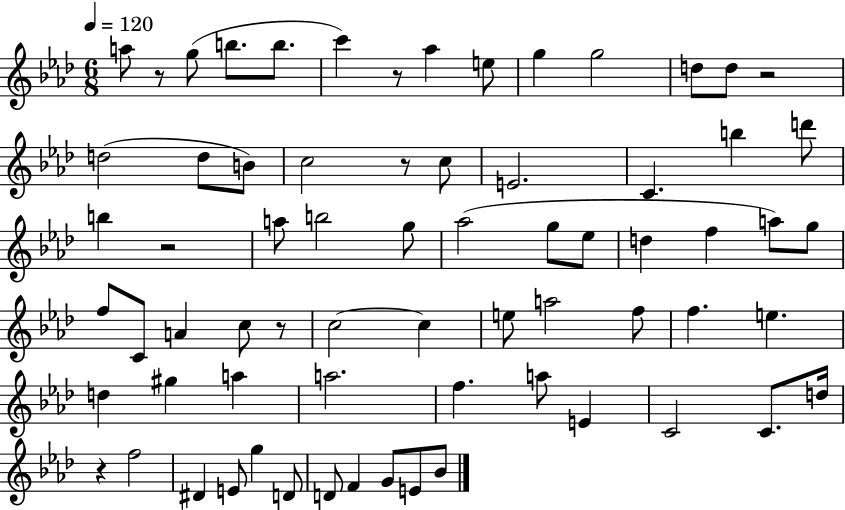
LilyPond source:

{
  \clef treble
  \numericTimeSignature
  \time 6/8
  \key aes \major
  \tempo 4 = 120
  a''8 r8 g''8( b''8. b''8. | c'''4) r8 aes''4 e''8 | g''4 g''2 | d''8 d''8 r2 | \break d''2( d''8 b'8) | c''2 r8 c''8 | e'2. | c'4. b''4 d'''8 | \break b''4 r2 | a''8 b''2 g''8 | aes''2( g''8 ees''8 | d''4 f''4 a''8) g''8 | \break f''8 c'8 a'4 c''8 r8 | c''2~ c''4 | e''8 a''2 f''8 | f''4. e''4. | \break d''4 gis''4 a''4 | a''2. | f''4. a''8 e'4 | c'2 c'8. d''16 | \break r4 f''2 | dis'4 e'8 g''4 d'8 | d'8 f'4 g'8 e'8 bes'8 | \bar "|."
}